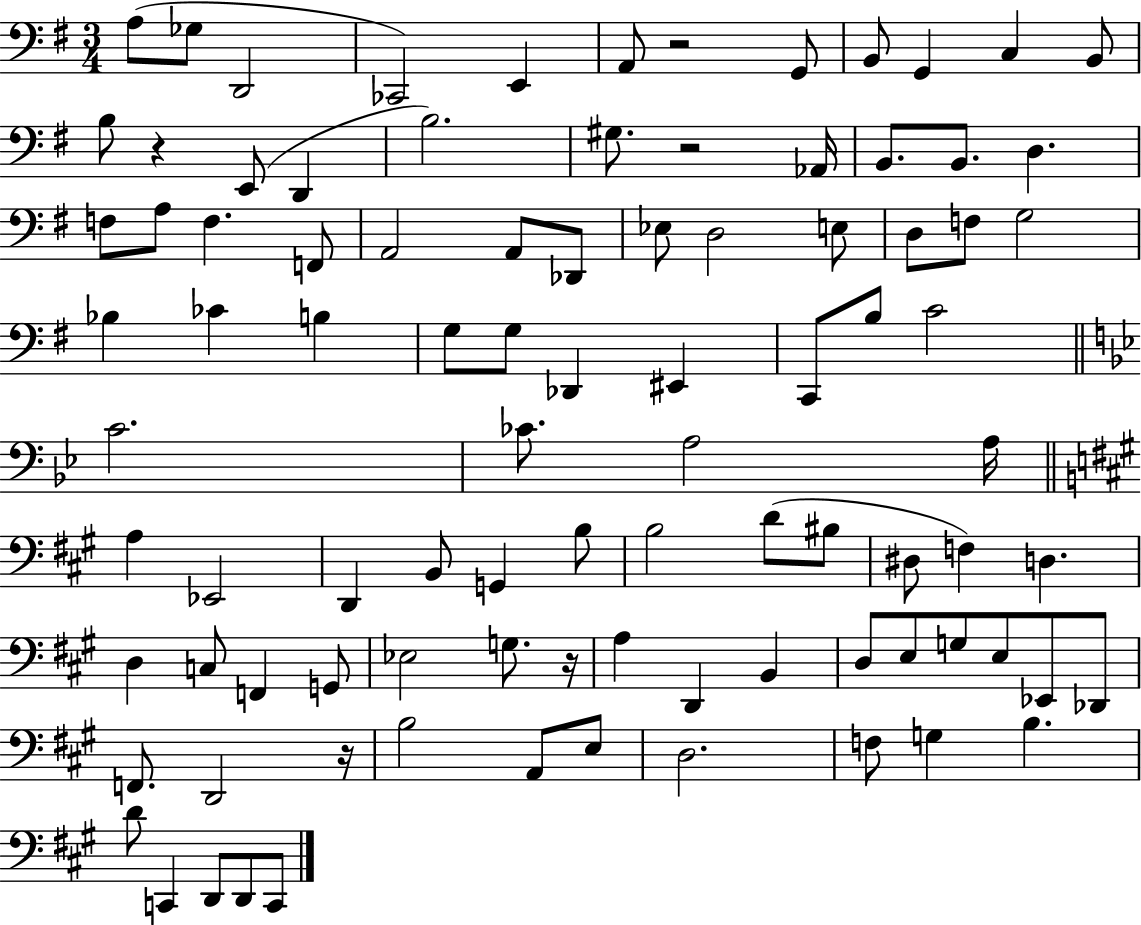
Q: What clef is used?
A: bass